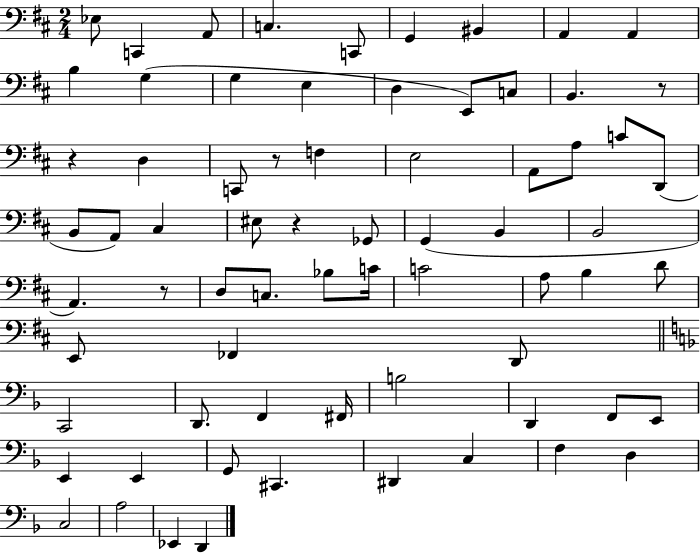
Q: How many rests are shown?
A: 5